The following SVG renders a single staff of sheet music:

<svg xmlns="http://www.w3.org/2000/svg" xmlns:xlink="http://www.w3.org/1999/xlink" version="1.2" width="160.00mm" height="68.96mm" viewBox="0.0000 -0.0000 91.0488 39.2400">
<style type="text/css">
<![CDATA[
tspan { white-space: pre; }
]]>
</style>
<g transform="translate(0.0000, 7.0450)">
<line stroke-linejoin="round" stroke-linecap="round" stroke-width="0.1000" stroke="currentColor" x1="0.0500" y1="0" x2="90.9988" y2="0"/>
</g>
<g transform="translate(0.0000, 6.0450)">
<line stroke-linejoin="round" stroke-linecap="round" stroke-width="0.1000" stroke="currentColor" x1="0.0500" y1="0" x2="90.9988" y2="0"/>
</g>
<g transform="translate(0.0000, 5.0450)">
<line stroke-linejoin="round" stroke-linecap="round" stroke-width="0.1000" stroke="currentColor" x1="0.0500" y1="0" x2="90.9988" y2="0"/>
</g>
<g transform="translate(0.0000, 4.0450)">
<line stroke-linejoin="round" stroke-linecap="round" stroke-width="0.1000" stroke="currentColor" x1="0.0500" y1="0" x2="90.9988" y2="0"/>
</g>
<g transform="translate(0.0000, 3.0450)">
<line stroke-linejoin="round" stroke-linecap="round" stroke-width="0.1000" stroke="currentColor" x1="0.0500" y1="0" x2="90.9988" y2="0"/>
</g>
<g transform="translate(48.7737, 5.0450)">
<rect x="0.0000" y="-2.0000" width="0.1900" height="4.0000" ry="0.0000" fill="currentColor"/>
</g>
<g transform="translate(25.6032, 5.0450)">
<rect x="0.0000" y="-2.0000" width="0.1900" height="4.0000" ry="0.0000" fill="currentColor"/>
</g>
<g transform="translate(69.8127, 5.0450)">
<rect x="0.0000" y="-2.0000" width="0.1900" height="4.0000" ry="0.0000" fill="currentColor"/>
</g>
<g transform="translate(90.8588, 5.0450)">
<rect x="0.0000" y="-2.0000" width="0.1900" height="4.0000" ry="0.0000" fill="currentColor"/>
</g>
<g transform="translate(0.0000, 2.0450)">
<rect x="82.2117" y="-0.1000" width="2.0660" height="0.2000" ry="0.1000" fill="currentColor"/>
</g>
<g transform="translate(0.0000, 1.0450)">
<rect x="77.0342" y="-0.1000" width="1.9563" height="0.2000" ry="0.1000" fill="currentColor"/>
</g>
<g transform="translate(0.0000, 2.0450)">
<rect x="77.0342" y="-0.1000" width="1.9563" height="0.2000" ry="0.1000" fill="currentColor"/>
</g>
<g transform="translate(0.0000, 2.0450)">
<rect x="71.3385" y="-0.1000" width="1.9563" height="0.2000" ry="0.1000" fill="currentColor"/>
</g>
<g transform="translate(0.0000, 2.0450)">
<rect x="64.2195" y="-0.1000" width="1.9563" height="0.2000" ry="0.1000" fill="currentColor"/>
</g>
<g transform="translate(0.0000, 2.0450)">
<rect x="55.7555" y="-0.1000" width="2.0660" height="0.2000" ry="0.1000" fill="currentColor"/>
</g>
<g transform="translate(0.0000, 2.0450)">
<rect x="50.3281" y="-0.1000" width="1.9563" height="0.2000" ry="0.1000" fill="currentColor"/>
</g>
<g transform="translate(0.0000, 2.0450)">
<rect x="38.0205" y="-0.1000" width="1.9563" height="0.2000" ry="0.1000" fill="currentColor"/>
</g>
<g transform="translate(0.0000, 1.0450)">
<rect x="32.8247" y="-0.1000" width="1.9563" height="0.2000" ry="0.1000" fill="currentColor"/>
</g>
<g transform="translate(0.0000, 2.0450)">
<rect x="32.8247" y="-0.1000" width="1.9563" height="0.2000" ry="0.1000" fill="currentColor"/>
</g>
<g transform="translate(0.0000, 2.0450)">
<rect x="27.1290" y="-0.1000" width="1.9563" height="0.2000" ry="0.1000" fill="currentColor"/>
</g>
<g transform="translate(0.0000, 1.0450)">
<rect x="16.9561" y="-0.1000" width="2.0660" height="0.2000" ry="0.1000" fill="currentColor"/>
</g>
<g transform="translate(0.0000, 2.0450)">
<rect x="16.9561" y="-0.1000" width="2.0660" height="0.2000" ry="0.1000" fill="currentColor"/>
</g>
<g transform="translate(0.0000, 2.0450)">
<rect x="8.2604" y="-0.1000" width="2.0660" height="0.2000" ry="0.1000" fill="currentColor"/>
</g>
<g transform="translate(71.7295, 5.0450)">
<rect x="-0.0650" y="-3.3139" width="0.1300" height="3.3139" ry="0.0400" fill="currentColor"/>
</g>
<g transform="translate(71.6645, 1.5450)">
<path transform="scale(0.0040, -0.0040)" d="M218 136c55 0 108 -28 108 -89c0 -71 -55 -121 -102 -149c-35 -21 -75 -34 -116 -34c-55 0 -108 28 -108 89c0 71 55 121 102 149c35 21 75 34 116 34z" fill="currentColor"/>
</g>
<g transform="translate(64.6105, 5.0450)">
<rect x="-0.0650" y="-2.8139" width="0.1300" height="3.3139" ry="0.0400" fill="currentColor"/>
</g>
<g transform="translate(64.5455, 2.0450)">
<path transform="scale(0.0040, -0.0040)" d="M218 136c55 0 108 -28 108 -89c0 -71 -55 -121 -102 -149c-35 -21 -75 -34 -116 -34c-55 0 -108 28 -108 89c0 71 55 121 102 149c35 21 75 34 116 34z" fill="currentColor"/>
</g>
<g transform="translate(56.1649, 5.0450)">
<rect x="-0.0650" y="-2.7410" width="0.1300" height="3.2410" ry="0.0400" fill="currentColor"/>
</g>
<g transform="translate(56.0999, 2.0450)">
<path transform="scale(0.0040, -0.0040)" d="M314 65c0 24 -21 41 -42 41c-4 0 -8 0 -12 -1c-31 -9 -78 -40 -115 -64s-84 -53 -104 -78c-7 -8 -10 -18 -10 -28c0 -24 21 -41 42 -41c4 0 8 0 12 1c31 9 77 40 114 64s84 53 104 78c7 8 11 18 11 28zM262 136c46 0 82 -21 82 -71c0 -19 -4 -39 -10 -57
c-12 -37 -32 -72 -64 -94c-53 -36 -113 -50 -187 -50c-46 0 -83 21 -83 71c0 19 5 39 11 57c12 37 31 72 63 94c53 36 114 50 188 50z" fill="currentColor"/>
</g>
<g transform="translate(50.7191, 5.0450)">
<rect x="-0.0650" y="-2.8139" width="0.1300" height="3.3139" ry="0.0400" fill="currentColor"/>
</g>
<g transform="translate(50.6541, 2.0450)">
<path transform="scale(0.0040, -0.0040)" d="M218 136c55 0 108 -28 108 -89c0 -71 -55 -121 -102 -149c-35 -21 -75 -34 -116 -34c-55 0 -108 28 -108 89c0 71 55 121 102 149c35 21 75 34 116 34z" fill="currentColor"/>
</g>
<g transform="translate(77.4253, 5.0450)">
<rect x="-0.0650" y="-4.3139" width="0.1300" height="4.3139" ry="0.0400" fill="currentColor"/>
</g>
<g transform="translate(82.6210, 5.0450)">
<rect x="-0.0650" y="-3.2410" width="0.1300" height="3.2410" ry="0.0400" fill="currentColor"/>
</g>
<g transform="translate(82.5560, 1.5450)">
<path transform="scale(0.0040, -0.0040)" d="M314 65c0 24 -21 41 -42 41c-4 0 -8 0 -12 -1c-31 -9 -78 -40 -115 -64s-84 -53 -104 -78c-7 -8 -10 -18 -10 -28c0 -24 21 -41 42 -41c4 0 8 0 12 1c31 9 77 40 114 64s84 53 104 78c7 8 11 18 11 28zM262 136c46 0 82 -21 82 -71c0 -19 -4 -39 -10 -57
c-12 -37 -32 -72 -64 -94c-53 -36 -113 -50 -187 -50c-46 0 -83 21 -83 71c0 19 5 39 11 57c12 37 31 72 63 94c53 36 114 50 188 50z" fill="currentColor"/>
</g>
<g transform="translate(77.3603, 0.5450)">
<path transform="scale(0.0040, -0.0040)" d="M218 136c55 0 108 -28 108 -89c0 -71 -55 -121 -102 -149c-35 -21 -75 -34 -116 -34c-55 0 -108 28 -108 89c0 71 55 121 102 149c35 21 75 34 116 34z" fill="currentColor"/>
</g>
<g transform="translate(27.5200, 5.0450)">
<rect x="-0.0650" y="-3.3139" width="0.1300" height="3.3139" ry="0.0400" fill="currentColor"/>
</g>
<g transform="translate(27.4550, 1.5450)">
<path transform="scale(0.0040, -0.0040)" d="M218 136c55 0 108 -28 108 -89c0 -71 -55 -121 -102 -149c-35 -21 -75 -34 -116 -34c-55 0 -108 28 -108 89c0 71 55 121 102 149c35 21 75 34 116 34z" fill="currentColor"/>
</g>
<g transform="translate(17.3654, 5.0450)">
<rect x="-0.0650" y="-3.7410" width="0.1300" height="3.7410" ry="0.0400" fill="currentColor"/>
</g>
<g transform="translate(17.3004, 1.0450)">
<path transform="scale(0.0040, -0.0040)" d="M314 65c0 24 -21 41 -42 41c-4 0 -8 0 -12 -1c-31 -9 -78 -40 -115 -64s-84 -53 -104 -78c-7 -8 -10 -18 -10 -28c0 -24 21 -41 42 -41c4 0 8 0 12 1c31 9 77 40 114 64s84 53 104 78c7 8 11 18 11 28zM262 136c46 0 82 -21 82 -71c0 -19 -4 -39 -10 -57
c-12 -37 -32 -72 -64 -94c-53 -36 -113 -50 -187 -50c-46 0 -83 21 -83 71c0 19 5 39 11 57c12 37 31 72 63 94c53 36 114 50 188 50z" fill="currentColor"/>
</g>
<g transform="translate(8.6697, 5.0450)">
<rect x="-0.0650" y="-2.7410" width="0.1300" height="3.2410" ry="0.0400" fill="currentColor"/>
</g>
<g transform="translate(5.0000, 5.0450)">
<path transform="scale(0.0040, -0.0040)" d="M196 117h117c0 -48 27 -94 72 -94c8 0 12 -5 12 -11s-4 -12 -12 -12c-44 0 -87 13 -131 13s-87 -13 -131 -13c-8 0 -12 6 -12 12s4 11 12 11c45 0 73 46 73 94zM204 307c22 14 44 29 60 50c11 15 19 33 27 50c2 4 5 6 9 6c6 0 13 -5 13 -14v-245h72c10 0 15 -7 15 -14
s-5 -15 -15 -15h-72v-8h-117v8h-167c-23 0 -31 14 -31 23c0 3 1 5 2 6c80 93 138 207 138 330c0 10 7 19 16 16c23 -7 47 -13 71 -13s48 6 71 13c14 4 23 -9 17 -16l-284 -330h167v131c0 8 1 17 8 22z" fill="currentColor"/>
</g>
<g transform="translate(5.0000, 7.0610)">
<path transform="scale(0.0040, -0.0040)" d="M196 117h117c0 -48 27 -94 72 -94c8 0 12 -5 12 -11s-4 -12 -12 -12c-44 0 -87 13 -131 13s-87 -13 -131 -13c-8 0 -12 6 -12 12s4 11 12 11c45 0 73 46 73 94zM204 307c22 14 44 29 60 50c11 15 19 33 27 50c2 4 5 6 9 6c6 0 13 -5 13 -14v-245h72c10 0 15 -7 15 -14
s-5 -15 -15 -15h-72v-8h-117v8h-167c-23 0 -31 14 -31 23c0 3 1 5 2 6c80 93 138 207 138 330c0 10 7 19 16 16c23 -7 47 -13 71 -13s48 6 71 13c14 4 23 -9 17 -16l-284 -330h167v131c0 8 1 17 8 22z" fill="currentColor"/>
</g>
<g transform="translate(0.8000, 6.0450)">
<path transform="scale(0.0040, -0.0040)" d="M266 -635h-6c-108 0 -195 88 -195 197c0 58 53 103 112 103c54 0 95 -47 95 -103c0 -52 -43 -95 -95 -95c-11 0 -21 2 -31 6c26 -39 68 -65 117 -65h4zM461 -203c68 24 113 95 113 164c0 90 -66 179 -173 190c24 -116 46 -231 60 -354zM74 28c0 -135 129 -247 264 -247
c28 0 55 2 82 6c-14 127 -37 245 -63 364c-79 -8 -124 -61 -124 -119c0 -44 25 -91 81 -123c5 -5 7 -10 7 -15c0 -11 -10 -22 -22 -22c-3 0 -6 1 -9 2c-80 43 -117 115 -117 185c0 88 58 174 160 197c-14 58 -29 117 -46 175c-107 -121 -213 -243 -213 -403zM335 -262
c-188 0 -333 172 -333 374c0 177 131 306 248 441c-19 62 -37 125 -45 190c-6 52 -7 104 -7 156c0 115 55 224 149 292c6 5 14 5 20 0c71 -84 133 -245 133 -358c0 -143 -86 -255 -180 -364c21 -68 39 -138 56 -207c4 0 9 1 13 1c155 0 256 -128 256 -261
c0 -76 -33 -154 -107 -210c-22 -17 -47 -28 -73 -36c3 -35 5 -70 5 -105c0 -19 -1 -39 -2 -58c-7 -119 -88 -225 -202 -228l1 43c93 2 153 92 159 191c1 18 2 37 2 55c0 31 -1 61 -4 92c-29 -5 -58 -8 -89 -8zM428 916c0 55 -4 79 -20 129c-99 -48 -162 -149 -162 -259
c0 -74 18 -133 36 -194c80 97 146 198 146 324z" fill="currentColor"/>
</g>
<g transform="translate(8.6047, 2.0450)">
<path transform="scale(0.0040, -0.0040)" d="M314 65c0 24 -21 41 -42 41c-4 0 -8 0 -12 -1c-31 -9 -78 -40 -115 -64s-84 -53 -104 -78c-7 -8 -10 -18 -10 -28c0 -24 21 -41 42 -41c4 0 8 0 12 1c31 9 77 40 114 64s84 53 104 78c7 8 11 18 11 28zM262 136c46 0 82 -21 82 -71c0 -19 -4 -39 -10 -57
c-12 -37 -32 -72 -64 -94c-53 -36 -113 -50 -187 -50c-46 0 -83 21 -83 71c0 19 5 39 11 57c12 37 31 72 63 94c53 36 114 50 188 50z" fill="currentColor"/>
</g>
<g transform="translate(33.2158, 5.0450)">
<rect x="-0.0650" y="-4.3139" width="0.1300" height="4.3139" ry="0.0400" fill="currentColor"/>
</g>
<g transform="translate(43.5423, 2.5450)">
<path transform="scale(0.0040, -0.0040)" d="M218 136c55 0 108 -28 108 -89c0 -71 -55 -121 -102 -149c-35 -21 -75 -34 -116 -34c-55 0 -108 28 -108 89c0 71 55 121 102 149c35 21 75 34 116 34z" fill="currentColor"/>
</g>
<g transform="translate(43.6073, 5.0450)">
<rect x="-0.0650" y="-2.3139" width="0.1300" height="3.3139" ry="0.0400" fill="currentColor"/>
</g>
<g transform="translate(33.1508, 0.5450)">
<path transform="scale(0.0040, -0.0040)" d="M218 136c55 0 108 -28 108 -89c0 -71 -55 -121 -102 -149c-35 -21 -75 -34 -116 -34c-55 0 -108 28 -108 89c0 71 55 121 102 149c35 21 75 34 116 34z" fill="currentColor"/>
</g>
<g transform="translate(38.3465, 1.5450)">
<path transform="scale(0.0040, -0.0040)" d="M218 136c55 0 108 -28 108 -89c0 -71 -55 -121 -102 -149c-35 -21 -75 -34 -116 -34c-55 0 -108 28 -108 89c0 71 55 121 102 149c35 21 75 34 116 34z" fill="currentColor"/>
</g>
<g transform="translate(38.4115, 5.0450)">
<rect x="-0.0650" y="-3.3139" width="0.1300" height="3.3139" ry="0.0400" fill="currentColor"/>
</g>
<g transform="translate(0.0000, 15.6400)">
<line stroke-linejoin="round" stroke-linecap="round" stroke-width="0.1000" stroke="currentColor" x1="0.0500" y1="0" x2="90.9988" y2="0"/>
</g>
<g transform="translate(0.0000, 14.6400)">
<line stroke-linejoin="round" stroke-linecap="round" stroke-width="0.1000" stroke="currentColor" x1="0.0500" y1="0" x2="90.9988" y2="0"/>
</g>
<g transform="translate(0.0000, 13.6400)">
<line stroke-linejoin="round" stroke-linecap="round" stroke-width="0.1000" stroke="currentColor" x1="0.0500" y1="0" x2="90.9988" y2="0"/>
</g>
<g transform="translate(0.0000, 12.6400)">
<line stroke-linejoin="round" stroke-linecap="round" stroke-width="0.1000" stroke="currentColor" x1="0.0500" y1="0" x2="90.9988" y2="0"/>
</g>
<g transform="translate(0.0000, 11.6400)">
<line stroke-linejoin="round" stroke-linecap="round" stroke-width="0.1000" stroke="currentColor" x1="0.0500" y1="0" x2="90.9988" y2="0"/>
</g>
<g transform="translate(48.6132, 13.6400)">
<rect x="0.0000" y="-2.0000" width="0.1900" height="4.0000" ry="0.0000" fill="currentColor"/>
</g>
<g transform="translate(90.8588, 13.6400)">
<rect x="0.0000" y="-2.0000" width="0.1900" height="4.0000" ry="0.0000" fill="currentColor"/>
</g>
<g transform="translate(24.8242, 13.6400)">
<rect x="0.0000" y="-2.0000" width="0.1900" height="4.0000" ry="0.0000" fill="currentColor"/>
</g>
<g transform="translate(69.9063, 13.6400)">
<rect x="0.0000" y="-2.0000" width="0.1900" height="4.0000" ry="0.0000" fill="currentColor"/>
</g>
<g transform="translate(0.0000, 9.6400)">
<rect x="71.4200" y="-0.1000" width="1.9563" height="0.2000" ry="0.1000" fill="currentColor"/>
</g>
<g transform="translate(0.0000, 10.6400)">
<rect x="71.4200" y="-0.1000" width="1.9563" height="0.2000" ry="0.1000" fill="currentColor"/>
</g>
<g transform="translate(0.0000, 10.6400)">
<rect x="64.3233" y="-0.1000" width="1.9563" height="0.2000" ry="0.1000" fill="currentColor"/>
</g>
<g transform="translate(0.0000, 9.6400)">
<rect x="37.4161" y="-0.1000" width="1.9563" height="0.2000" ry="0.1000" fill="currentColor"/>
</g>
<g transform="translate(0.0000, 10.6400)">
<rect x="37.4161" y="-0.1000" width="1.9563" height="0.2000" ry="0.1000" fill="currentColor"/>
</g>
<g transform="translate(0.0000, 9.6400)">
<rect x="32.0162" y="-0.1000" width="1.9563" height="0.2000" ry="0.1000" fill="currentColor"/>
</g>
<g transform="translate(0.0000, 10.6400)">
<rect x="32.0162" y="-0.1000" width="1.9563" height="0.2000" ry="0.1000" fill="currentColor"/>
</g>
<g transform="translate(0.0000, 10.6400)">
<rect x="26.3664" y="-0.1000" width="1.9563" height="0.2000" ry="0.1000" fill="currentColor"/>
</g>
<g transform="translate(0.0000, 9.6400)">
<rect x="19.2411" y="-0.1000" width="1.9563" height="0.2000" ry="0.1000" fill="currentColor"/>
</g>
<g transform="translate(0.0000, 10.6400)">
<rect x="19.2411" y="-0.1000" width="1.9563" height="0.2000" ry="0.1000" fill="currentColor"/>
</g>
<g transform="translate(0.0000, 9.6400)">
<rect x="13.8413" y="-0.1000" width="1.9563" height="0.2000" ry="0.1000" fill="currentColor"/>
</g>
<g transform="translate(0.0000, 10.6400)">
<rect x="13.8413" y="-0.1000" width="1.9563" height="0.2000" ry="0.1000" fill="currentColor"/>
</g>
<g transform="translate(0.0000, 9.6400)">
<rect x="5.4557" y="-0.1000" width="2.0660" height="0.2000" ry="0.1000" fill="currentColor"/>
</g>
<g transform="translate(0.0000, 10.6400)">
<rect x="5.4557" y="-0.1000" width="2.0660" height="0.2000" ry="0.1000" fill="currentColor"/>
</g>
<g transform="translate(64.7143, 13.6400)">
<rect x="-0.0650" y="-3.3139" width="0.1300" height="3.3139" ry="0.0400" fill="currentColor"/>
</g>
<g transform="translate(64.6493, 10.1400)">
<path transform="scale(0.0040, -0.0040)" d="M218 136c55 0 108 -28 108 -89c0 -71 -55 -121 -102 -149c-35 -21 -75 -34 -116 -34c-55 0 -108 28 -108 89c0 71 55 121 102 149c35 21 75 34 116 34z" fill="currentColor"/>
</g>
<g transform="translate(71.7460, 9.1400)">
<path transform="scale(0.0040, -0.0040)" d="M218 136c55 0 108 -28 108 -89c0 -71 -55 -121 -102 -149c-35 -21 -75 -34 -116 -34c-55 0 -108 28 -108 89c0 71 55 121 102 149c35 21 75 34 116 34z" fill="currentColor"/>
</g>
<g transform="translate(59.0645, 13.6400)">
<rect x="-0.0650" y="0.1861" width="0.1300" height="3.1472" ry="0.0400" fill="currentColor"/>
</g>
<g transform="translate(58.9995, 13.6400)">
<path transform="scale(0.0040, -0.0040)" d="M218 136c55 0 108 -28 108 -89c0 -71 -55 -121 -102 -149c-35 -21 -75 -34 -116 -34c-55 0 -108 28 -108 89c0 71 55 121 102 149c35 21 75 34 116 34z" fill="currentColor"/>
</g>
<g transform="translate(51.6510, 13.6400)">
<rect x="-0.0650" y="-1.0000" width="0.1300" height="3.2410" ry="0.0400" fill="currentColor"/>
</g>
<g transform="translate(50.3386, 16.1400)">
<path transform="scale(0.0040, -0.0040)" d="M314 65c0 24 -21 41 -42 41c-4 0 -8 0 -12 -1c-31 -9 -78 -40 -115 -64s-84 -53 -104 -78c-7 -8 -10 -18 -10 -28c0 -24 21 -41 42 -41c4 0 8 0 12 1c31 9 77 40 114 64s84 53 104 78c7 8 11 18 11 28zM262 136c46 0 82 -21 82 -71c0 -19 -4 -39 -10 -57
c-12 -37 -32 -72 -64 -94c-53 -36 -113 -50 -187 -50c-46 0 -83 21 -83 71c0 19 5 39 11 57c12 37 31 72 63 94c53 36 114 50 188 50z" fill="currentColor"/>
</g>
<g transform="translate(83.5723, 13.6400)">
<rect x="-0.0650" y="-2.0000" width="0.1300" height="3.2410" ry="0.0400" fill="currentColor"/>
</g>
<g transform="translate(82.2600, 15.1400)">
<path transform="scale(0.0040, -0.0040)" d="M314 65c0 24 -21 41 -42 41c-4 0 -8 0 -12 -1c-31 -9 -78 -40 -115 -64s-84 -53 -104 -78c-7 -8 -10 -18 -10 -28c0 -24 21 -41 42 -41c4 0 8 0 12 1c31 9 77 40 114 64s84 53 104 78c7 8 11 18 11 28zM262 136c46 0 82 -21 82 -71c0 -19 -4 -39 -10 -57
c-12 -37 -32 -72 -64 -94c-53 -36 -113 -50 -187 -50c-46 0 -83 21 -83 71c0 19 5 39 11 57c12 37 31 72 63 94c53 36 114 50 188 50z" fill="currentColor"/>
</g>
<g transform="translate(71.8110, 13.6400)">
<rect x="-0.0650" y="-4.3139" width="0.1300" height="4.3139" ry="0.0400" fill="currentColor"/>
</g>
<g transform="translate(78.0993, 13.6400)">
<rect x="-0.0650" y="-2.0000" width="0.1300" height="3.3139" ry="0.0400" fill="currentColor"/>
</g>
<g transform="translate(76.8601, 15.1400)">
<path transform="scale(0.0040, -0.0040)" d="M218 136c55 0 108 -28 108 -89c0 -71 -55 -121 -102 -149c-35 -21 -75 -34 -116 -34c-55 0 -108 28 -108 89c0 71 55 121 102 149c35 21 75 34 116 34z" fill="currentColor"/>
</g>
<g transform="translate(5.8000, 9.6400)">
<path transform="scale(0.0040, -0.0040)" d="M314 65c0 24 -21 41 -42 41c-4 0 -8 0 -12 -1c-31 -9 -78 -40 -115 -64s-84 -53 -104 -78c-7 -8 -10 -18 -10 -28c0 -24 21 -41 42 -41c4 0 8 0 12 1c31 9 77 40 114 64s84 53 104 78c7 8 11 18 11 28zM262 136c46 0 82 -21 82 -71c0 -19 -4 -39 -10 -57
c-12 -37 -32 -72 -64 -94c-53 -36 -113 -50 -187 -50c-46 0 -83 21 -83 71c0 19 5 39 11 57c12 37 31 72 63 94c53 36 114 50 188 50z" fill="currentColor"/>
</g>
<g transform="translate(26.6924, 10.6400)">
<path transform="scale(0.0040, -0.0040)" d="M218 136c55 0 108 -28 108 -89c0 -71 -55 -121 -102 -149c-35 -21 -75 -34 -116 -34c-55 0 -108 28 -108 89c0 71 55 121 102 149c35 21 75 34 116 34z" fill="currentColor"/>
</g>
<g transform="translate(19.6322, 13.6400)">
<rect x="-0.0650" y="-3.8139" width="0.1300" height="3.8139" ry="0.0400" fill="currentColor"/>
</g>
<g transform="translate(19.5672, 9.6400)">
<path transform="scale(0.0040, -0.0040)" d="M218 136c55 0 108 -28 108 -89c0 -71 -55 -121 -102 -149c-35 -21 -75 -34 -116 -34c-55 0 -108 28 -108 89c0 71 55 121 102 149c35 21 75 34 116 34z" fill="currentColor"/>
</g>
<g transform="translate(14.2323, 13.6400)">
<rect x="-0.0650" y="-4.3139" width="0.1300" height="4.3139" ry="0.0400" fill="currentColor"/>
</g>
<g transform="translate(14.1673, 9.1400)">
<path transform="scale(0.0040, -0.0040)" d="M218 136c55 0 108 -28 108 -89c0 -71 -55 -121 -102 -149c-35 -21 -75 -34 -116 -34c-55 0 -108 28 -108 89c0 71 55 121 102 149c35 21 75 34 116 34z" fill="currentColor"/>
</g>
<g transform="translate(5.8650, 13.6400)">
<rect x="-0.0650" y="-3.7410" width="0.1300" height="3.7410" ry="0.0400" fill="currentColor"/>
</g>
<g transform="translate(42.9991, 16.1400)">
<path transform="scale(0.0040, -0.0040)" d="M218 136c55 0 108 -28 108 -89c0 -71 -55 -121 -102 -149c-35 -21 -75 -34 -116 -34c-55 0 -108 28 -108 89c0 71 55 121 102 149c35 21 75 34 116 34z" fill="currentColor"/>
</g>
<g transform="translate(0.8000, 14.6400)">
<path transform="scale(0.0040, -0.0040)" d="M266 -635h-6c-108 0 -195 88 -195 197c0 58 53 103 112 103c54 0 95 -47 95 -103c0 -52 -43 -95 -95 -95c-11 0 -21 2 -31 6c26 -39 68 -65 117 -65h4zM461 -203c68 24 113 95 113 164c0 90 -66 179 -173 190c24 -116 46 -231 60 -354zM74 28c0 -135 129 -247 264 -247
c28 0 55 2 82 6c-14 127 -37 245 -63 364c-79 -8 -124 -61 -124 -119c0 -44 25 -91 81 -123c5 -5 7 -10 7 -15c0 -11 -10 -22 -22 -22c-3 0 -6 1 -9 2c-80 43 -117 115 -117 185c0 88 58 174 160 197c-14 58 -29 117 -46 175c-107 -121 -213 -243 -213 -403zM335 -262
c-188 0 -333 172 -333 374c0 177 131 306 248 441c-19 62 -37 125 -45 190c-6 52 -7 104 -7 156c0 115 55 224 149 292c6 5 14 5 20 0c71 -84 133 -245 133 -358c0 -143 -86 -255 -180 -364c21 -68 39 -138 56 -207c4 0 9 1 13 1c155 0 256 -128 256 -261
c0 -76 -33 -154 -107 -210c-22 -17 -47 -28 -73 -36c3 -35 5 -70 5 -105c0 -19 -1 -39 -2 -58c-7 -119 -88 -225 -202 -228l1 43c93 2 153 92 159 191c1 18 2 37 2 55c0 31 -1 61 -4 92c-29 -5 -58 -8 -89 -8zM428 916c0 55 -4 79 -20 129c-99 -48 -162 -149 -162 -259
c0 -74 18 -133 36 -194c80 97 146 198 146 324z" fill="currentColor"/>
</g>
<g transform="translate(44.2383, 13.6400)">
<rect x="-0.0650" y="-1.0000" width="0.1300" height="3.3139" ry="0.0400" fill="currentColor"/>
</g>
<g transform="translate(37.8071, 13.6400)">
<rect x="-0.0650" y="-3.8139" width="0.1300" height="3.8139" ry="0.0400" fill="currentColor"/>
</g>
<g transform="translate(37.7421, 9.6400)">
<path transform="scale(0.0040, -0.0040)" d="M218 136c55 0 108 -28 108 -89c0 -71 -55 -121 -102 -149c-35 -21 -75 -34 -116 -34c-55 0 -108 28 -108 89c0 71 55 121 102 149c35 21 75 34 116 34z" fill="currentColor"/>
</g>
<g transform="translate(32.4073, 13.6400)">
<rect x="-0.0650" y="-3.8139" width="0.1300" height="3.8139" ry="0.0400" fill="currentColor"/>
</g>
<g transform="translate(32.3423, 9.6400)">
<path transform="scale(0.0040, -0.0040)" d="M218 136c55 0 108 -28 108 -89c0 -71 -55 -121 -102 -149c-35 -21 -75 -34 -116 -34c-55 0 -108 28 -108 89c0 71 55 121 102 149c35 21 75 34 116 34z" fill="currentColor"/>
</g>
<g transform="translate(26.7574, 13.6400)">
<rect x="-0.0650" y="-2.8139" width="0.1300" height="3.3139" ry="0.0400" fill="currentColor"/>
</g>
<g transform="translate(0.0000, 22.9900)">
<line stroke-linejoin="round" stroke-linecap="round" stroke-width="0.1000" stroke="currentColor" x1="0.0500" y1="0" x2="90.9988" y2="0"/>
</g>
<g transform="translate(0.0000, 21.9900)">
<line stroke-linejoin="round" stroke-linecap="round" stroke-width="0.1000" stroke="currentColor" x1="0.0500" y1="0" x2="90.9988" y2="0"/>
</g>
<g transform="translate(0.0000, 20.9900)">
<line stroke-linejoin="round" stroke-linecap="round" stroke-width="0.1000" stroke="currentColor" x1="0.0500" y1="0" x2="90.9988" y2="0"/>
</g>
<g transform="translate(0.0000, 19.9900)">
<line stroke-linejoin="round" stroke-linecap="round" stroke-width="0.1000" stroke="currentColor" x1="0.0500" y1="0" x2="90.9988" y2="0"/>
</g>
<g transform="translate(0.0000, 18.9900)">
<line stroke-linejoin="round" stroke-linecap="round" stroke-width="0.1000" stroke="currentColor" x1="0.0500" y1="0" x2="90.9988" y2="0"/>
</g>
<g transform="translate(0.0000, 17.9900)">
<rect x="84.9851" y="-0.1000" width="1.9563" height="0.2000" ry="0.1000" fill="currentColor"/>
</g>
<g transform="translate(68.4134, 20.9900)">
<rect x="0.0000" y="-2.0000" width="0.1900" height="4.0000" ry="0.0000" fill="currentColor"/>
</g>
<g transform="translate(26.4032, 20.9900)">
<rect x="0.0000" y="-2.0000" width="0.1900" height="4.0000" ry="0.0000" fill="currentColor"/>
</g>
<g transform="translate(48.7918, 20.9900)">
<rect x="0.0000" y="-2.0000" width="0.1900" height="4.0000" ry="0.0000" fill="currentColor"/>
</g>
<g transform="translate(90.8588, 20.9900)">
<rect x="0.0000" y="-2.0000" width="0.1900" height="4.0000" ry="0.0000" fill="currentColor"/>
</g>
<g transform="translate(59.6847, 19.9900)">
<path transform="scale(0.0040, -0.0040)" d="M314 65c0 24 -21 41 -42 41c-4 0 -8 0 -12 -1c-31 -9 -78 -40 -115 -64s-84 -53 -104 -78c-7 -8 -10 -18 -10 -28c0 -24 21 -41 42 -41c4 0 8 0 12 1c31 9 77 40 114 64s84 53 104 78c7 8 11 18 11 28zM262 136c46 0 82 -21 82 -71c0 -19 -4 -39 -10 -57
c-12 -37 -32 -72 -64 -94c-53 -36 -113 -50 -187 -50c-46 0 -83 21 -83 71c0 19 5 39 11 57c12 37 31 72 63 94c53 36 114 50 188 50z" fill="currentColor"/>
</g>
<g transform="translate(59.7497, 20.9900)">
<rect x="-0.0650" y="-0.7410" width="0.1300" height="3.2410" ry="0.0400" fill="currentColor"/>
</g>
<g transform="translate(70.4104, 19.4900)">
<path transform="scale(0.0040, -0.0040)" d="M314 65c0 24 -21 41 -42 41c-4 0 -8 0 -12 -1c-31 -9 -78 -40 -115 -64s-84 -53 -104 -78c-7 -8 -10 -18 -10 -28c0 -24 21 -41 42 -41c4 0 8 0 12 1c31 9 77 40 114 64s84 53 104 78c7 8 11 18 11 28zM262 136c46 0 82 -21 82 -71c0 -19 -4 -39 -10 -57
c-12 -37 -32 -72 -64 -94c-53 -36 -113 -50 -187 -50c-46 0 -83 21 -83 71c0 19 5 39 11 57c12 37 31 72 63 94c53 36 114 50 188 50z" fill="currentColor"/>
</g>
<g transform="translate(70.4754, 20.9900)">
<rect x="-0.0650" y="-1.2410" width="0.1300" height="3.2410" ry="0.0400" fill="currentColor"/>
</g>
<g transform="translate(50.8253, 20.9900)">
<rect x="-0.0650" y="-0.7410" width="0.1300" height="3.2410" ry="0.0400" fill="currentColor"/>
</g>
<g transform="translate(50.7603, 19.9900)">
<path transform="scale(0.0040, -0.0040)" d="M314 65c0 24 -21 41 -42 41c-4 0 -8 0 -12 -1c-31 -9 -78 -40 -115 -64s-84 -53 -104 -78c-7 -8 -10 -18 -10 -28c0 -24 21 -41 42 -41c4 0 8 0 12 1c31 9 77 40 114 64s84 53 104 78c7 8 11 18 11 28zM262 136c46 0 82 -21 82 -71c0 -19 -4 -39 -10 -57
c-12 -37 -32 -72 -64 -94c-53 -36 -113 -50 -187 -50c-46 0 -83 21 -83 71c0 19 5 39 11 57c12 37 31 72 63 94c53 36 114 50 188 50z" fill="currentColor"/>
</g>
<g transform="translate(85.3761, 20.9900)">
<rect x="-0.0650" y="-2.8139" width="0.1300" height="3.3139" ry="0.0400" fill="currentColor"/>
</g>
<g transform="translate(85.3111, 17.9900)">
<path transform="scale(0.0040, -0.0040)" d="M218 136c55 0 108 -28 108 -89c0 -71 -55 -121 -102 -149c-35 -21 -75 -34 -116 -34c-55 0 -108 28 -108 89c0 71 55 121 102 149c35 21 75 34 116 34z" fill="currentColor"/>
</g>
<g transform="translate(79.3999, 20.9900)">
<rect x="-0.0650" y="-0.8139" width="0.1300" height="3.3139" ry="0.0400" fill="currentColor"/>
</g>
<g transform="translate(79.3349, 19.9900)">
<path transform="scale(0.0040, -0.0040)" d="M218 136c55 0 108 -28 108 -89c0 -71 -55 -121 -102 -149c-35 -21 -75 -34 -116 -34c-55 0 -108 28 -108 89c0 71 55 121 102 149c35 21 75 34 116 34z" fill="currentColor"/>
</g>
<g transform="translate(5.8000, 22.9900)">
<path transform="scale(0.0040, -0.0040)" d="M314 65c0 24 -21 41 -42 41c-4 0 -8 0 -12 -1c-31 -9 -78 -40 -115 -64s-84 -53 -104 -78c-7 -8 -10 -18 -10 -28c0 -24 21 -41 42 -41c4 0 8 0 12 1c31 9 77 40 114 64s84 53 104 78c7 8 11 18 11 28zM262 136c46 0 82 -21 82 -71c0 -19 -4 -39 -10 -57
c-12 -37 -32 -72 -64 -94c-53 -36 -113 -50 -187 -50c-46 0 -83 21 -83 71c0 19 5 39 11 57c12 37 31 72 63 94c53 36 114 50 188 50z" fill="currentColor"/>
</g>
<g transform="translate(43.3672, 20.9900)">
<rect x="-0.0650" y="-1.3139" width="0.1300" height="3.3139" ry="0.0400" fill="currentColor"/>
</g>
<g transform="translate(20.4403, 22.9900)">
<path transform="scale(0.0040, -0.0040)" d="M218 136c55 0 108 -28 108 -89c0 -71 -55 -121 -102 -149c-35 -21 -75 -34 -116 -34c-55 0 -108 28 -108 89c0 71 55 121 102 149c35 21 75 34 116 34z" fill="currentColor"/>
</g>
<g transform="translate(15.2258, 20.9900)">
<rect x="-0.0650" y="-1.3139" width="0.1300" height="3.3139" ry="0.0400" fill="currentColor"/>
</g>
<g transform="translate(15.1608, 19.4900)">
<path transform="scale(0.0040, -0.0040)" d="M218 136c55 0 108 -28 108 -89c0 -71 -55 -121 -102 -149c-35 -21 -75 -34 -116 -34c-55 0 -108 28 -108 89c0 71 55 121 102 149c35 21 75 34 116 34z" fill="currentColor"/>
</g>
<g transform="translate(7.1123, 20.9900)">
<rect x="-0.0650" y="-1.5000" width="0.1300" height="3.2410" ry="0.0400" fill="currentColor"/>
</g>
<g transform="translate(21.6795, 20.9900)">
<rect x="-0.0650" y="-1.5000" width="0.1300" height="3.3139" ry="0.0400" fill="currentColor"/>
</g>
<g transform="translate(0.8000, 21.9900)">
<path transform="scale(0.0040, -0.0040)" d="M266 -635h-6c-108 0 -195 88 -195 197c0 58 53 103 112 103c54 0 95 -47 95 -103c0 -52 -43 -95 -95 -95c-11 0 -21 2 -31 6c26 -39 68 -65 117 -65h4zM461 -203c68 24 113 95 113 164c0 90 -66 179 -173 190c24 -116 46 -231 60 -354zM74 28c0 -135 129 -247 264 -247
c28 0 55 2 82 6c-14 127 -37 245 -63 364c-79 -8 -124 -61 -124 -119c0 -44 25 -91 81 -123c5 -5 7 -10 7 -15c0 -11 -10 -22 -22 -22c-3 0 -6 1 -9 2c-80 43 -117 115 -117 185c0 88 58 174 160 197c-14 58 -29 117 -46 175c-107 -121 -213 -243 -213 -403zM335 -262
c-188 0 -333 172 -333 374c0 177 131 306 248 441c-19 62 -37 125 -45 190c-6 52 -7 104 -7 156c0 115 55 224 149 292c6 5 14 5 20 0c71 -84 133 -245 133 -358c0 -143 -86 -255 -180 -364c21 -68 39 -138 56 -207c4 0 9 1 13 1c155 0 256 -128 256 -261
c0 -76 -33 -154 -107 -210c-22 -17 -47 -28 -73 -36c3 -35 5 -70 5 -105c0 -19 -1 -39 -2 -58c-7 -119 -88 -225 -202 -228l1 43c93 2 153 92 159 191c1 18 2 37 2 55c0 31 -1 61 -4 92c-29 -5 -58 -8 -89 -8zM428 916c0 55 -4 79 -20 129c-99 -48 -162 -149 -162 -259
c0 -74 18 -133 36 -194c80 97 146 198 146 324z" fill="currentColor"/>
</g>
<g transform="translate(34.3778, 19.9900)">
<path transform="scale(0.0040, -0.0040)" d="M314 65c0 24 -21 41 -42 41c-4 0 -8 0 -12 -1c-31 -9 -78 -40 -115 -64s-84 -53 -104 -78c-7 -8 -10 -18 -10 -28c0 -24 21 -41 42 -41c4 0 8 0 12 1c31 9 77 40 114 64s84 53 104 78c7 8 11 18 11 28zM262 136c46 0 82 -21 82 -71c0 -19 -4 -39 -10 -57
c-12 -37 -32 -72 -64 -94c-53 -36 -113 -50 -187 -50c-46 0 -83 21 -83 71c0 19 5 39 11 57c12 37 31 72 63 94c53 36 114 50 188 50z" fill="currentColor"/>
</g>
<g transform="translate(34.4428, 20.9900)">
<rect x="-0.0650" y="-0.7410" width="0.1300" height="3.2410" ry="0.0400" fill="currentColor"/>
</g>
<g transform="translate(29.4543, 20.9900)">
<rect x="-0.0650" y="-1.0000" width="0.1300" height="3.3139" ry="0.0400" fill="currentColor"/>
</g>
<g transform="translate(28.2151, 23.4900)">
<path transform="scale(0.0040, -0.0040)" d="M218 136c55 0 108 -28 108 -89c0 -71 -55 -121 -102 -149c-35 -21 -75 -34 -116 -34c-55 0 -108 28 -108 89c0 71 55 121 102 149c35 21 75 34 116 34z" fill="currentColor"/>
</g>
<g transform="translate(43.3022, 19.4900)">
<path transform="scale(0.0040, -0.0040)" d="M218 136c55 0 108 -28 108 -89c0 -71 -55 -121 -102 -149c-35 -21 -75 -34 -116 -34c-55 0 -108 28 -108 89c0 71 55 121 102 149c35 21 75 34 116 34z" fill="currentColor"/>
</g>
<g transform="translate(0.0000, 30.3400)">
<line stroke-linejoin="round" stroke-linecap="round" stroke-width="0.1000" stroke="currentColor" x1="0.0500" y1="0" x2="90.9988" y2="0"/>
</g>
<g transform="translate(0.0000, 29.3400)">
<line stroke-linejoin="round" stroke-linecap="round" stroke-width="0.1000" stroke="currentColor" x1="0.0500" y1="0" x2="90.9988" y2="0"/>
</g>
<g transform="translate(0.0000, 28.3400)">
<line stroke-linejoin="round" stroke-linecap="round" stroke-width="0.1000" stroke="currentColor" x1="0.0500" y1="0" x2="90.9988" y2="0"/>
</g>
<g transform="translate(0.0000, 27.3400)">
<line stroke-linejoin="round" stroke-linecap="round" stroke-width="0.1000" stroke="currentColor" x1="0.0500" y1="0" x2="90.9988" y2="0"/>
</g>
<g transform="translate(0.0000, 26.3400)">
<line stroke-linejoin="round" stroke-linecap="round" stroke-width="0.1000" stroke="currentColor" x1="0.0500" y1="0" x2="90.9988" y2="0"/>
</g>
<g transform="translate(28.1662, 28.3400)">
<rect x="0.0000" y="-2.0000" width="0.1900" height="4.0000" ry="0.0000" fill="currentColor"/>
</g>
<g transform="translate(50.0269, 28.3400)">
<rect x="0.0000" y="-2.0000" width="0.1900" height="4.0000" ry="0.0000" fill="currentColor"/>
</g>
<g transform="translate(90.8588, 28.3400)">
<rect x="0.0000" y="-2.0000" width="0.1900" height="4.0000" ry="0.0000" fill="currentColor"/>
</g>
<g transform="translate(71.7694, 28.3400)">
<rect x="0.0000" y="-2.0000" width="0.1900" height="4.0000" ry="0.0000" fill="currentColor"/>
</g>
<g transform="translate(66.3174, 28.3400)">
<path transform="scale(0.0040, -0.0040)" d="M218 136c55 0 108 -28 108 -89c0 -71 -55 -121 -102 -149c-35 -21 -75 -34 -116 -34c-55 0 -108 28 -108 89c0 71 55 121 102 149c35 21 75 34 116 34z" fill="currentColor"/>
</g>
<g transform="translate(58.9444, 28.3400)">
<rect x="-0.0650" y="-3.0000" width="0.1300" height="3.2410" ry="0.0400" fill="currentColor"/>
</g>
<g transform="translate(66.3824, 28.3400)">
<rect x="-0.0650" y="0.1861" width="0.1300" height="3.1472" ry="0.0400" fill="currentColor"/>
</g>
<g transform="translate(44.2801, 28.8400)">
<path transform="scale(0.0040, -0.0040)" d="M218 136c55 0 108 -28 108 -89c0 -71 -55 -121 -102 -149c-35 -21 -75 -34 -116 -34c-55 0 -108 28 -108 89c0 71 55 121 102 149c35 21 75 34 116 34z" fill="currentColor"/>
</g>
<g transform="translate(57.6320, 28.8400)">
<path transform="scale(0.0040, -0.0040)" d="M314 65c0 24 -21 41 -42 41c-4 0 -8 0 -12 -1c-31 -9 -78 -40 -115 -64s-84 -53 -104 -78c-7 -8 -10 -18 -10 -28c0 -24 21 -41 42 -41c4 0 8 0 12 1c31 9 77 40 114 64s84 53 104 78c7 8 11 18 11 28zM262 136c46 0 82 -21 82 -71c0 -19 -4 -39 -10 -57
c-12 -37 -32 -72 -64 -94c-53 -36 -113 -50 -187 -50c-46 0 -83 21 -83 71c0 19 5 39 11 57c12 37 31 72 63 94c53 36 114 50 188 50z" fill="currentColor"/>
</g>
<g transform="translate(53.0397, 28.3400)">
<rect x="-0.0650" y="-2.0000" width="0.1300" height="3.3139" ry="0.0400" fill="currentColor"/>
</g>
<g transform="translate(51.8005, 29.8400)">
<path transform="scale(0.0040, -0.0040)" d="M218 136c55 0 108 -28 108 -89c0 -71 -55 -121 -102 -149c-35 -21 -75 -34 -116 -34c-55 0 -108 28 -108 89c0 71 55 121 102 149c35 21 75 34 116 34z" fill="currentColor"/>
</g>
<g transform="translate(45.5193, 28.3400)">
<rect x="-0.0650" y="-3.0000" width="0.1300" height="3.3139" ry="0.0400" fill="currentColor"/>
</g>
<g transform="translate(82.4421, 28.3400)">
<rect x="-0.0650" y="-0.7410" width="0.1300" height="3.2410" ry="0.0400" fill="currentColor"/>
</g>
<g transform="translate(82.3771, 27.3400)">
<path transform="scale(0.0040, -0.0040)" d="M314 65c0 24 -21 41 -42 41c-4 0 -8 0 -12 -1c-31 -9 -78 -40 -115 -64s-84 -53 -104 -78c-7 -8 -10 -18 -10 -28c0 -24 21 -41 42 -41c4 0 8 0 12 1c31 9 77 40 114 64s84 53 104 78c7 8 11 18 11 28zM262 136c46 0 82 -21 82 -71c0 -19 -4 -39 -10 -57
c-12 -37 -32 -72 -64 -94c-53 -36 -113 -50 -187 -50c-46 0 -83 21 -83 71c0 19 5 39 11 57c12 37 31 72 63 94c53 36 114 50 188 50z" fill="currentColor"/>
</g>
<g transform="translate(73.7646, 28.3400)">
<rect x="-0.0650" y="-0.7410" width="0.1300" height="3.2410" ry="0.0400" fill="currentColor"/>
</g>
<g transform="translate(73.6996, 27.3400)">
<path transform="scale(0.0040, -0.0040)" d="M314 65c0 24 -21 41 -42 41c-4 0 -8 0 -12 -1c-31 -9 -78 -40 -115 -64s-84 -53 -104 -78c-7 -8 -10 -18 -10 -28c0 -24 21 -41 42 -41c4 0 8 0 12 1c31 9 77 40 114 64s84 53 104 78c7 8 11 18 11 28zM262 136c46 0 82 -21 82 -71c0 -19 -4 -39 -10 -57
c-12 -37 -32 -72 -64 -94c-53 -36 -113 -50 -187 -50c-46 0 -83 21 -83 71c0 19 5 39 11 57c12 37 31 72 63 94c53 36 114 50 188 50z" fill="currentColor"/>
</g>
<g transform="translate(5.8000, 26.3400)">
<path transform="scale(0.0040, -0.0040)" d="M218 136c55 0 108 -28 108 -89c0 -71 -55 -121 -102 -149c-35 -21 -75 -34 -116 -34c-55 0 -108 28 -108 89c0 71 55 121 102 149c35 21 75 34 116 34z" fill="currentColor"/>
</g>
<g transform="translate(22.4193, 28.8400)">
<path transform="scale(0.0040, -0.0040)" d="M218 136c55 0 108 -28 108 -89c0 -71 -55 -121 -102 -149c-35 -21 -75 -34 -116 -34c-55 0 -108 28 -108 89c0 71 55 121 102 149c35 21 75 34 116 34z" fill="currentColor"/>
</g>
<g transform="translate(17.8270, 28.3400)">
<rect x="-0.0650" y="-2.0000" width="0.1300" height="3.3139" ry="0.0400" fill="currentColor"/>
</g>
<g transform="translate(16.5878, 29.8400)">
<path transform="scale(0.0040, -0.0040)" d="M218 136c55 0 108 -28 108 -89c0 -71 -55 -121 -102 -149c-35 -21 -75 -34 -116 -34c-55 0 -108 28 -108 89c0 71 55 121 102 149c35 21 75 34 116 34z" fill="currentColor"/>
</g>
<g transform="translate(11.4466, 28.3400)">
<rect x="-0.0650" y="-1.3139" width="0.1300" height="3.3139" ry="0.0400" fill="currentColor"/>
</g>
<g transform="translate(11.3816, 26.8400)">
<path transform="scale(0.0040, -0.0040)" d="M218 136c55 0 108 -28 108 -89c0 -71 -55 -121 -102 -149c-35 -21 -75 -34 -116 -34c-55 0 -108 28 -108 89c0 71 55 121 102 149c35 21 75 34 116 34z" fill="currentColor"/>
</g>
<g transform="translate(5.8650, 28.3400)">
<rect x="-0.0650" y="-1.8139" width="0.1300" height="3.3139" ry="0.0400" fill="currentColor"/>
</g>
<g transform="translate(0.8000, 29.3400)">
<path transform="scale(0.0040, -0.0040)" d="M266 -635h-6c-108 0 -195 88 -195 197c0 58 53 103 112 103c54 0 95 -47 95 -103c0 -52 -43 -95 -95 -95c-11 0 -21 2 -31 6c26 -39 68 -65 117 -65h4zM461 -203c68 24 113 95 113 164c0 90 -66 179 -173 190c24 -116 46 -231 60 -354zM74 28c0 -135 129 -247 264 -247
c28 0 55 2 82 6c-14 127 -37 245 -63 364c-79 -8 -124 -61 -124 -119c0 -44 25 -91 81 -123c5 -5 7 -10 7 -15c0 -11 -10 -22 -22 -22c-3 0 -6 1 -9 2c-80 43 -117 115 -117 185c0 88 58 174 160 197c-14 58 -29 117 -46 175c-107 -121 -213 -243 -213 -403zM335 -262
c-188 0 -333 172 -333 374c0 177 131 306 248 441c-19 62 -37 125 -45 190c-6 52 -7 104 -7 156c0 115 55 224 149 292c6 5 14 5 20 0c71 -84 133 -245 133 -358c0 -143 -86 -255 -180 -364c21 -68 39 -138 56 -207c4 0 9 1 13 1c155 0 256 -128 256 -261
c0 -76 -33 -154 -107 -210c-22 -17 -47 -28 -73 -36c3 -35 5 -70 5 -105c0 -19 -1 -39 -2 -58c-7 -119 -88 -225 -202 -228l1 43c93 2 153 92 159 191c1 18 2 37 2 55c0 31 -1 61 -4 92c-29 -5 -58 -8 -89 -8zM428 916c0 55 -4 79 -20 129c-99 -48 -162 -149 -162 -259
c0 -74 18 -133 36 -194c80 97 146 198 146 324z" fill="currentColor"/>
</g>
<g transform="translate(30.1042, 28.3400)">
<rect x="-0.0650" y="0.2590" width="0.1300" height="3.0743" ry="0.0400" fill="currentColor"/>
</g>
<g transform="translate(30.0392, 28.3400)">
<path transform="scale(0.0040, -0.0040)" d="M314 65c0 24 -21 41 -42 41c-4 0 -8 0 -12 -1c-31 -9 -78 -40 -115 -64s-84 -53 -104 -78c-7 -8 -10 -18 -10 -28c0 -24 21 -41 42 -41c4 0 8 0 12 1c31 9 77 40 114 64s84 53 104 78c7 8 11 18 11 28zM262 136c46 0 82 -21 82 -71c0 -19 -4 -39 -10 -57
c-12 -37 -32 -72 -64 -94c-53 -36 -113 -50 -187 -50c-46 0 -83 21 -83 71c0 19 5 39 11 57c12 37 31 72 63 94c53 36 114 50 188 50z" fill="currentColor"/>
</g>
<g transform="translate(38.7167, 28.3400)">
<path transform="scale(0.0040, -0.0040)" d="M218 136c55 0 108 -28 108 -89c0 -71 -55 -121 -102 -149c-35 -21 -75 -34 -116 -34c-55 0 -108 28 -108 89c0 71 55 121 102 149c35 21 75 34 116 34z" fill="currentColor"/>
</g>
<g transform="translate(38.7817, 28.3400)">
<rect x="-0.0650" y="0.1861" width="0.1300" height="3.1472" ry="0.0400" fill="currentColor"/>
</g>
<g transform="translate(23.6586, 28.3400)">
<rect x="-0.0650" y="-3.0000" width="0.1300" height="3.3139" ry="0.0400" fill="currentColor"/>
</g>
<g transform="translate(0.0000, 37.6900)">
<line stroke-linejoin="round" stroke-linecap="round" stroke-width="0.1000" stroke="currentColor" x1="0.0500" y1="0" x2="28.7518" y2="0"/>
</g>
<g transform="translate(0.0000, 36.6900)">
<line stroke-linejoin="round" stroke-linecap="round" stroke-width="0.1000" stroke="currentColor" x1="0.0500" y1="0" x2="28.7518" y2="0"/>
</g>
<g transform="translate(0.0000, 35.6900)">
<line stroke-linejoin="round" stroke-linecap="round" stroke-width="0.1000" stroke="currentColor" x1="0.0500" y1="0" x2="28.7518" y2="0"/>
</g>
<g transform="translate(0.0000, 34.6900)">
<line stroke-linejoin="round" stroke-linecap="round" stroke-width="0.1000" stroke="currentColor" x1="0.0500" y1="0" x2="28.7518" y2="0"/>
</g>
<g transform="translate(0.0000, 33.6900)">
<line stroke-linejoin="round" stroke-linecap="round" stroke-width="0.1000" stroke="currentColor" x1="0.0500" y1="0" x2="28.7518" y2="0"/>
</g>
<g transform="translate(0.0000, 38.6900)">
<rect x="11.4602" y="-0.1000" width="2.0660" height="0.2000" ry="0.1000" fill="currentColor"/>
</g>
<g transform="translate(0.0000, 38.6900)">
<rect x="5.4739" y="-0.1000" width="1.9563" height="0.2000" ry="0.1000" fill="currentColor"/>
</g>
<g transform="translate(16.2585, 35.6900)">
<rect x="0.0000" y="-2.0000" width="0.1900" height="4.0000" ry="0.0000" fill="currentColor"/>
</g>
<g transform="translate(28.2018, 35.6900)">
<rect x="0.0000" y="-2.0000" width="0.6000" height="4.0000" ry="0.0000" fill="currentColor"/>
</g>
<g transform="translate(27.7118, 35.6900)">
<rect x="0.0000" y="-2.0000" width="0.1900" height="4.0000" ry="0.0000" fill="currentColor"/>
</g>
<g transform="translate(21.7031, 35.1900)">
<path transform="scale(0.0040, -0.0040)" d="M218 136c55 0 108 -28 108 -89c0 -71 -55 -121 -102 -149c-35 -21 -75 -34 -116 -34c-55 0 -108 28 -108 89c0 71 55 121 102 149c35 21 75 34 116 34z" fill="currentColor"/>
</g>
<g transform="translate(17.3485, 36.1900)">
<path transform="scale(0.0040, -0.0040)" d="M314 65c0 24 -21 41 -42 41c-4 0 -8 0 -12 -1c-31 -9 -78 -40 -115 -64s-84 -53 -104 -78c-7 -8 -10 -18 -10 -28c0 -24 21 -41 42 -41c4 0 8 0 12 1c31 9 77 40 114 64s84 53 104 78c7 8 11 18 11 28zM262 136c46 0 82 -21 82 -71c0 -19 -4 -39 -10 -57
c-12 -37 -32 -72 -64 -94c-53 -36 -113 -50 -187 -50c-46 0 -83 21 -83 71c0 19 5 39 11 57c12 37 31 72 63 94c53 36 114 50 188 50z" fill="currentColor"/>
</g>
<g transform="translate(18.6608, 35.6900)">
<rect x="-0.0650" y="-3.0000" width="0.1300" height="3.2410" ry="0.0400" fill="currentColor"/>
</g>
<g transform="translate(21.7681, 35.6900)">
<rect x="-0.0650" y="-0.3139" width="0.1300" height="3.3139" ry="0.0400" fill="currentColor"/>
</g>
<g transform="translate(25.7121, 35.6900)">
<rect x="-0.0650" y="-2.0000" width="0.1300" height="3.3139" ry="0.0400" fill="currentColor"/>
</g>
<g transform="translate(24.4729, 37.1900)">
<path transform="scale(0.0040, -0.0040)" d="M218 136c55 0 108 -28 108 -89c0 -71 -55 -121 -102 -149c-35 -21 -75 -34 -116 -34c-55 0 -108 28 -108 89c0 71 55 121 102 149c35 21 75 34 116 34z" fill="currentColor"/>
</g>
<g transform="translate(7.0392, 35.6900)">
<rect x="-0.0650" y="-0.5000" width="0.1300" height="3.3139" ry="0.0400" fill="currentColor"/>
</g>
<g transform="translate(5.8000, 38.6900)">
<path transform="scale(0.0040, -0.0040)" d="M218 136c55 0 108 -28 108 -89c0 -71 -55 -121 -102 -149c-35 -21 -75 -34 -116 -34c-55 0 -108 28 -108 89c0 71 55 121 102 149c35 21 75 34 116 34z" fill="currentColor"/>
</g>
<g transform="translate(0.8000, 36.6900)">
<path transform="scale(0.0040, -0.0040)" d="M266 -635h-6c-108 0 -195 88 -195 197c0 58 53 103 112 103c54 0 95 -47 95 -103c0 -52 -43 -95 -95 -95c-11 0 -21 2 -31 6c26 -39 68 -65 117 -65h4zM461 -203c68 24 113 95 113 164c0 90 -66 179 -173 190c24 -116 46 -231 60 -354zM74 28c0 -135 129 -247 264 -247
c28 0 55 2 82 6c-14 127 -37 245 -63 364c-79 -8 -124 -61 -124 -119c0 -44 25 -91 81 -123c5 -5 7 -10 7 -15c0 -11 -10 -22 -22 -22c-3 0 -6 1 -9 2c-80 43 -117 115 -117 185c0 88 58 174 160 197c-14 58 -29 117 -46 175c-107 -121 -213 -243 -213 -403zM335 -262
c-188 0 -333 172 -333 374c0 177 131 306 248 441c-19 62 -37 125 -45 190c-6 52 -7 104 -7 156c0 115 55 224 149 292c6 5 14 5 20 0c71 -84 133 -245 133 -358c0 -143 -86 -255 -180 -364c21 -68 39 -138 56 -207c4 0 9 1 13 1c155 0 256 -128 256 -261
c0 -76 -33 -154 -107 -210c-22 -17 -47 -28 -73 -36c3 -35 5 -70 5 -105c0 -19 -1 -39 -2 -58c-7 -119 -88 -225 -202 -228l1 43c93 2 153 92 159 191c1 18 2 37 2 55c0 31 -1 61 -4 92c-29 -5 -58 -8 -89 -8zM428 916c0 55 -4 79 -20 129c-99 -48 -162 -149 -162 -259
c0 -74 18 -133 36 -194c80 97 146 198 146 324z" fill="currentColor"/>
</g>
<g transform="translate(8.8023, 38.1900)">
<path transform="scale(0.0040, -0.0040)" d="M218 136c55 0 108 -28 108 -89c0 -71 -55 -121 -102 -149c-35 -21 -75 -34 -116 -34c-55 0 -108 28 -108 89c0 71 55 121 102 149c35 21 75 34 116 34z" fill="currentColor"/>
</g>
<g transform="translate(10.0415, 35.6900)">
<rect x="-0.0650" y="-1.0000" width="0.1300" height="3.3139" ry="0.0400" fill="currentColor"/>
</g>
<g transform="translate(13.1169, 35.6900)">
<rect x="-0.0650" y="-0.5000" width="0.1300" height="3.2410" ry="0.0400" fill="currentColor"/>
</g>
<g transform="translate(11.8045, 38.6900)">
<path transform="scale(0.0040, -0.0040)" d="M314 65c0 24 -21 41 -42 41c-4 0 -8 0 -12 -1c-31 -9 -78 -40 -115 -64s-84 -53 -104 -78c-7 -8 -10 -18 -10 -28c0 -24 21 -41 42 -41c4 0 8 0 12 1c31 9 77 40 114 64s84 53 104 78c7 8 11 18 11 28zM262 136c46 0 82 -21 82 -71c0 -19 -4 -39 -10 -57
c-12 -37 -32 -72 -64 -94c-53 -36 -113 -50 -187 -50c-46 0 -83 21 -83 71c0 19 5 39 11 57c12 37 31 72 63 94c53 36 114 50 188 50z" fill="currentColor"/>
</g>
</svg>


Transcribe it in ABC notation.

X:1
T:
M:4/4
L:1/8
K:C
a4 c'4 | b2 d'2 b2 g2 | a2 a4 a2 | b2 d'2 b4 |
c'4 d'2 c'2 | a2 c'2 c'2 D2 | D4 B2 b2 | d'2 F2 F4 |
E4 e2 E2 | D2 d4 e2 | d4 d4 | e4 d2 a2 |
f2 e2 F2 A2 | B4 B2 A2 | F2 A4 B2 | d4 d4 |
C2 D2 C4 | A4 c2 F2 |]